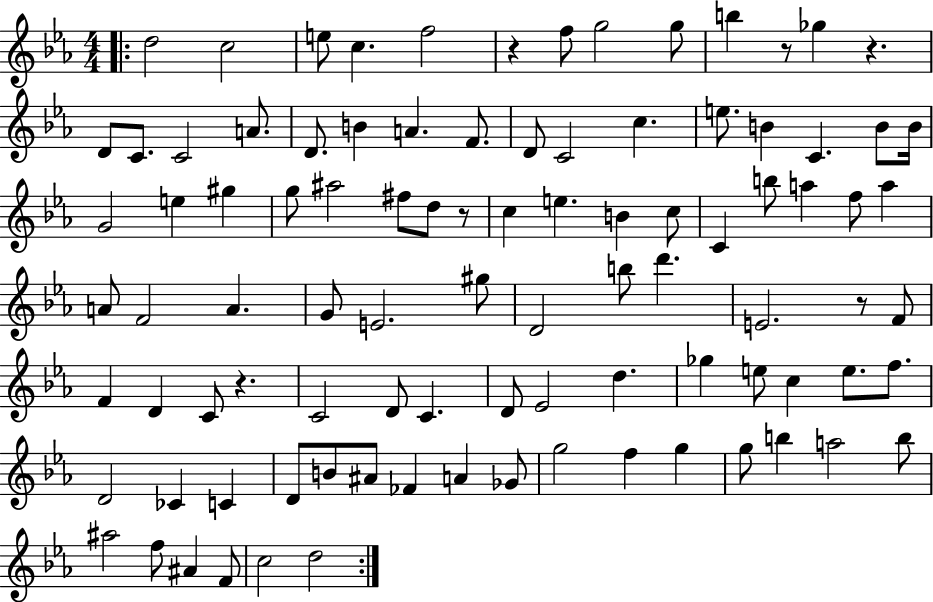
D5/h C5/h E5/e C5/q. F5/h R/q F5/e G5/h G5/e B5/q R/e Gb5/q R/q. D4/e C4/e. C4/h A4/e. D4/e. B4/q A4/q. F4/e. D4/e C4/h C5/q. E5/e. B4/q C4/q. B4/e B4/s G4/h E5/q G#5/q G5/e A#5/h F#5/e D5/e R/e C5/q E5/q. B4/q C5/e C4/q B5/e A5/q F5/e A5/q A4/e F4/h A4/q. G4/e E4/h. G#5/e D4/h B5/e D6/q. E4/h. R/e F4/e F4/q D4/q C4/e R/q. C4/h D4/e C4/q. D4/e Eb4/h D5/q. Gb5/q E5/e C5/q E5/e. F5/e. D4/h Cb4/q C4/q D4/e B4/e A#4/e Fb4/q A4/q Gb4/e G5/h F5/q G5/q G5/e B5/q A5/h B5/e A#5/h F5/e A#4/q F4/e C5/h D5/h